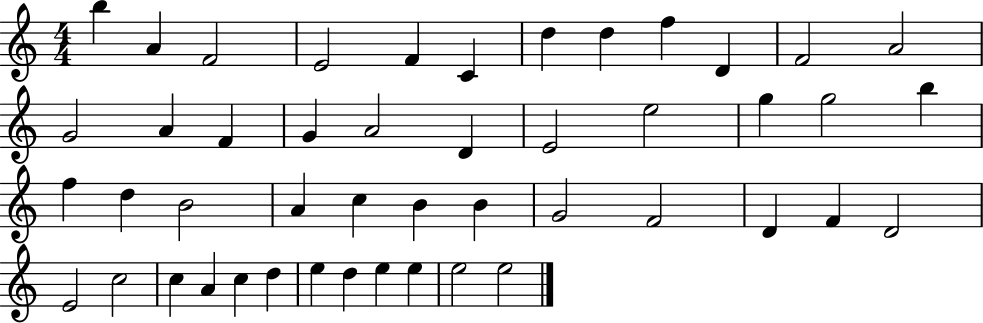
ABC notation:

X:1
T:
M:4/4
L:1/8
K:C
b2 A2 F4 | E4 F2 C2 | d2 d2 f2 D2 | F4 A4 |
G4 A2 F2 | G2 A4 D2 | E4 e4 | g2 g4 b2 |
f2 d2 B4 | A2 c2 B2 B2 | G4 F4 | D2 F2 D4 |
E4 c4 | c2 A2 c2 d2 | e2 d2 e2 e2 | e4 e4 |]